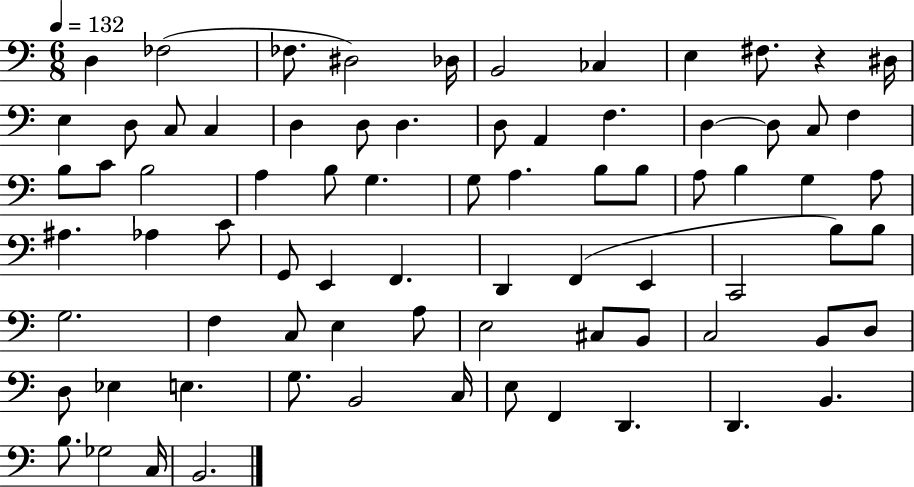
{
  \clef bass
  \numericTimeSignature
  \time 6/8
  \key c \major
  \tempo 4 = 132
  d4 fes2( | fes8. dis2) des16 | b,2 ces4 | e4 fis8. r4 dis16 | \break e4 d8 c8 c4 | d4 d8 d4. | d8 a,4 f4. | d4~ d8 c8 f4 | \break b8 c'8 b2 | a4 b8 g4. | g8 a4. b8 b8 | a8 b4 g4 a8 | \break ais4. aes4 c'8 | g,8 e,4 f,4. | d,4 f,4( e,4 | c,2 b8) b8 | \break g2. | f4 c8 e4 a8 | e2 cis8 b,8 | c2 b,8 d8 | \break d8 ees4 e4. | g8. b,2 c16 | e8 f,4 d,4. | d,4. b,4. | \break b8. ges2 c16 | b,2. | \bar "|."
}